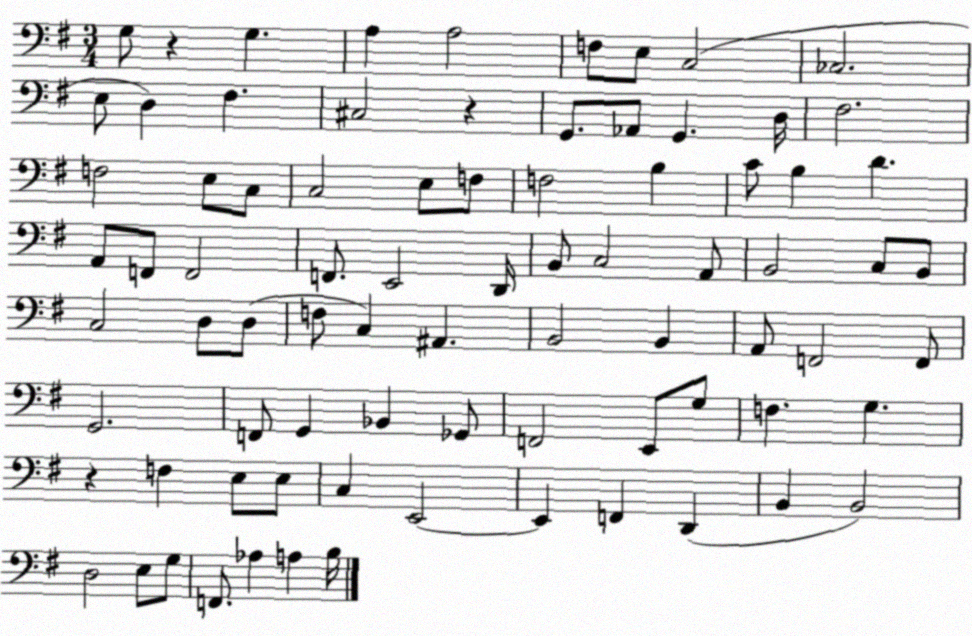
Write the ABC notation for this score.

X:1
T:
M:3/4
L:1/8
K:G clef=bass
G, z2 G,3 | A,2 A,4 | =F, E, (C,4 | _C,6 |
E, D,2) F,3 | ^C,4 z2 | G,,3/2 _A,, G,,3 D,/2 | F,6 |
=F,4 E, C, | C,4 E, =F, | =F,4 B,2 | C B,2 D3 |
A,, =F,, =F,,4 | =F,,3/2 E,,4 D,,/2 | B,, C,4 A,, | B,,4 C, B,, |
C,4 D, (D, | =F, C,2) ^A,,3 | B,,4 B,,2 | A,, =F,,4 =F,, |
G,,6 | =F,, G,,2 _B,,2 _G,, | =F,,4 E,, G, | =F,3 G,3 |
z2 =F,2 E, E, | C,2 E,,4- | E,,2 =F,,2 (D,,2 | B,,2 B,,4) |
D,4 E, G, | =F,,3/2 _A,2 =A,2 B,/2 |]